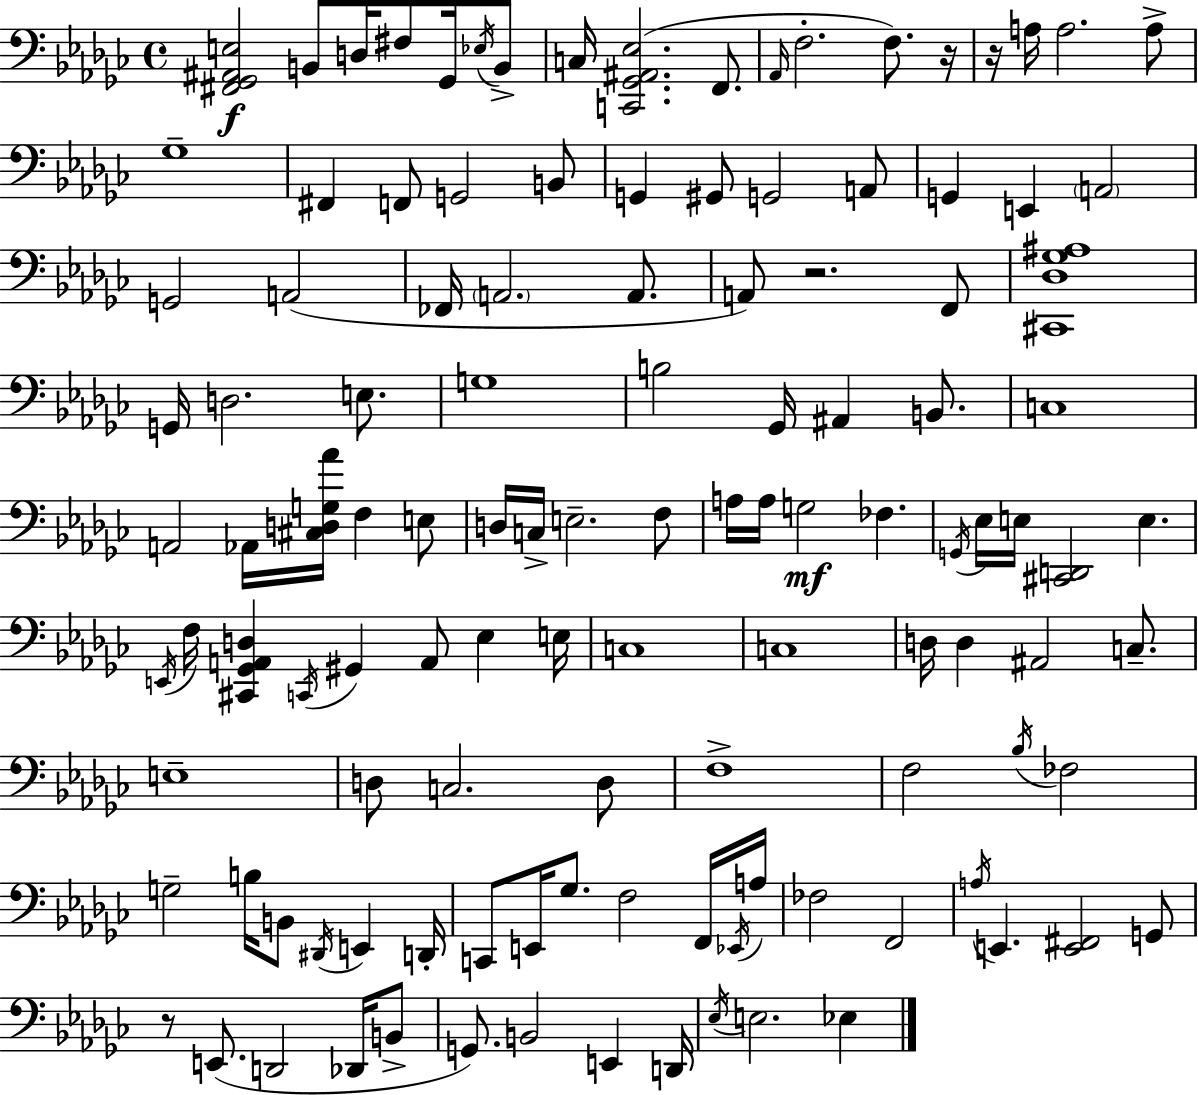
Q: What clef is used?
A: bass